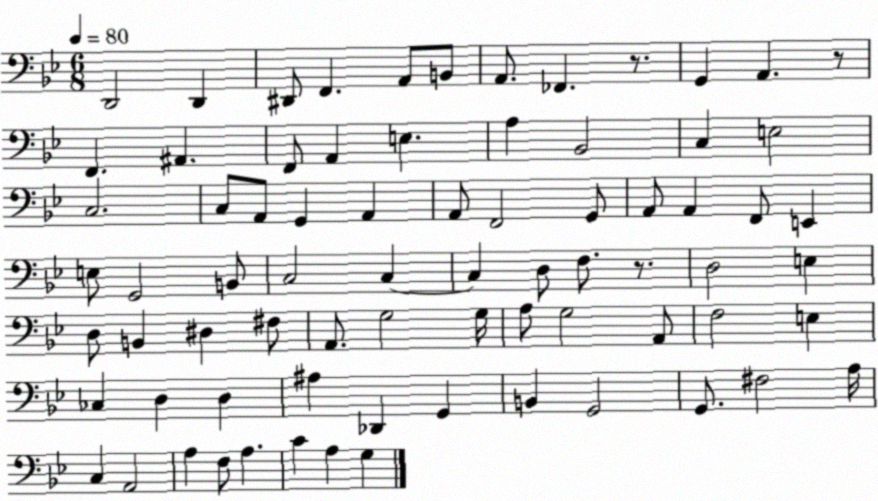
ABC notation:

X:1
T:
M:6/8
L:1/8
Q:1/4=80
K:Bb clef=bass
D,,4 D,,2 | ^D,, F,,3 A,, =B,, | A,,3/2 _F,,3 z3/2 | G,,2 A,,3 z |
F,,3 ^A,,3 | F,, A,,2 =E,3 | A,2 B,,4 | C,2 =E,4 |
C,6 | C, A,, G,,2 A,,2 | A,, F,,4 G,, | A,, A,,2 F,, =E,,2 |
=E, G,,4 =B,, | C,4 C,2- | C,2 D, F,3/2 z3/2 | D,4 =E,2 |
D, =B,,2 ^D,2 ^F, | A,,3/2 G,4 G,/2 | A, G,4 A,, | F,4 =E,2 |
_C,2 D,2 D,2 | ^A,2 _D,,2 G,,2 | =B,,2 G,,4 | G,,3/2 ^F,4 A,/2 |
C,2 A,,4 | A,2 F, A,3 | C2 A,2 G,2 |]